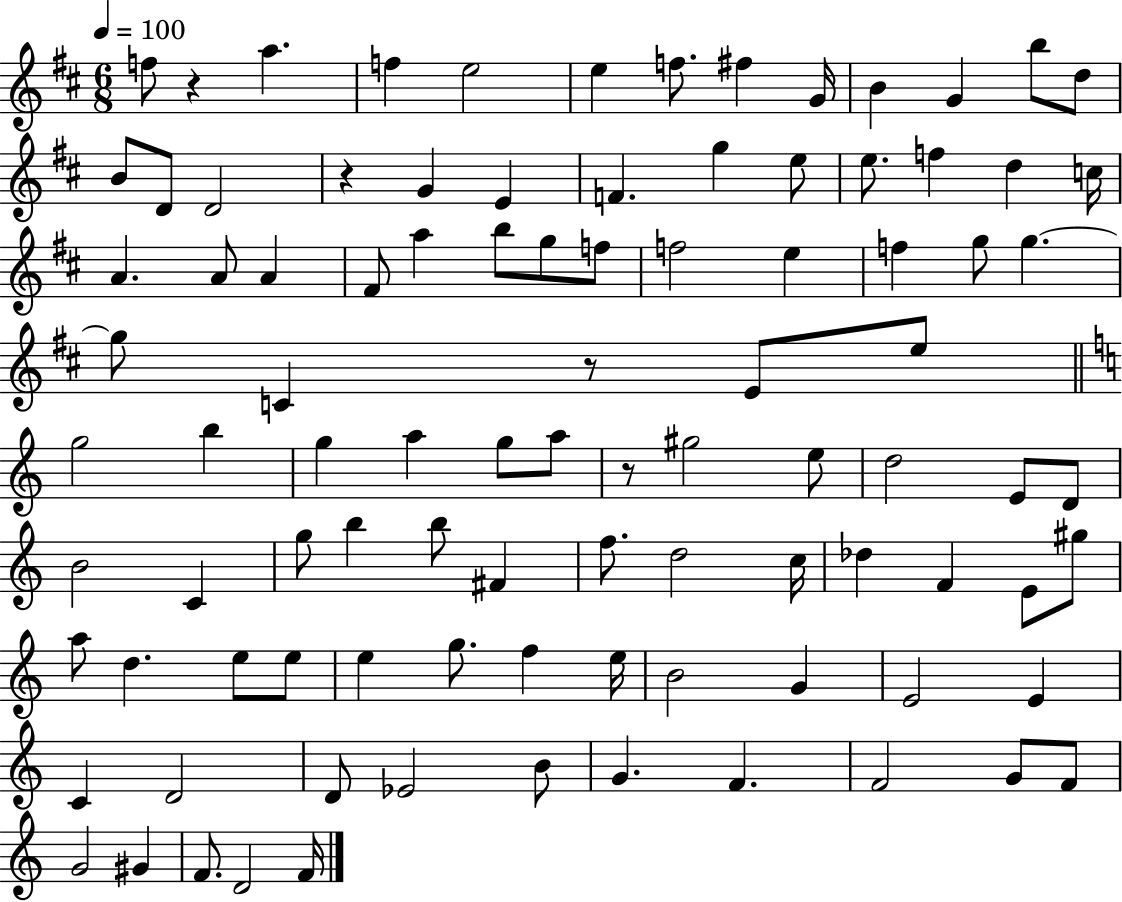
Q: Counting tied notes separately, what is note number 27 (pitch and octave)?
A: A4